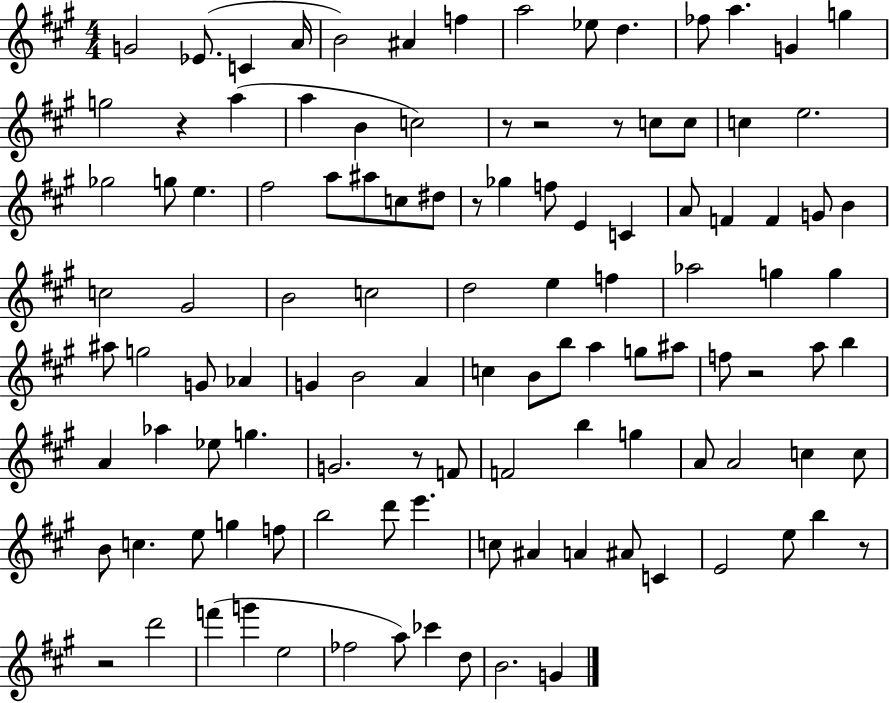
X:1
T:
M:4/4
L:1/8
K:A
=G4 (_E3/2 =C2 A/2 | B4) ^A2 =f2 | a4 _e d3 | _f a3 =G2 =g2 |
=g4 z2 (a2 | a2 B2 =c4) | z z4 z =c =c | =c2 e6 |
_g4 =g e3 | f4 a ^a =c ^d | z _g2 =f E2 =C2 | A =F2 =F2 =G B2 |
=c4 G4 | B4 =c4 | d4 e2 =f2 | _a4 =g2 =g2 |
^a =g4 =G _A2 | =G2 B4 A2 | =c2 B b a2 =g ^a | =f z4 a b2 |
A2 _a2 _e =g3 | =G6 z =F | =F4 b2 =g2 | A A4 =c2 =c |
B =c3 e =g2 =f | b4 d' e'3 | =c ^A2 =A2 ^A =C2 | E4 e b2 z |
z4 d'4 | (=f'2 =g'2 e4 | _f4 a) _c'2 d | B6 =G2 |]